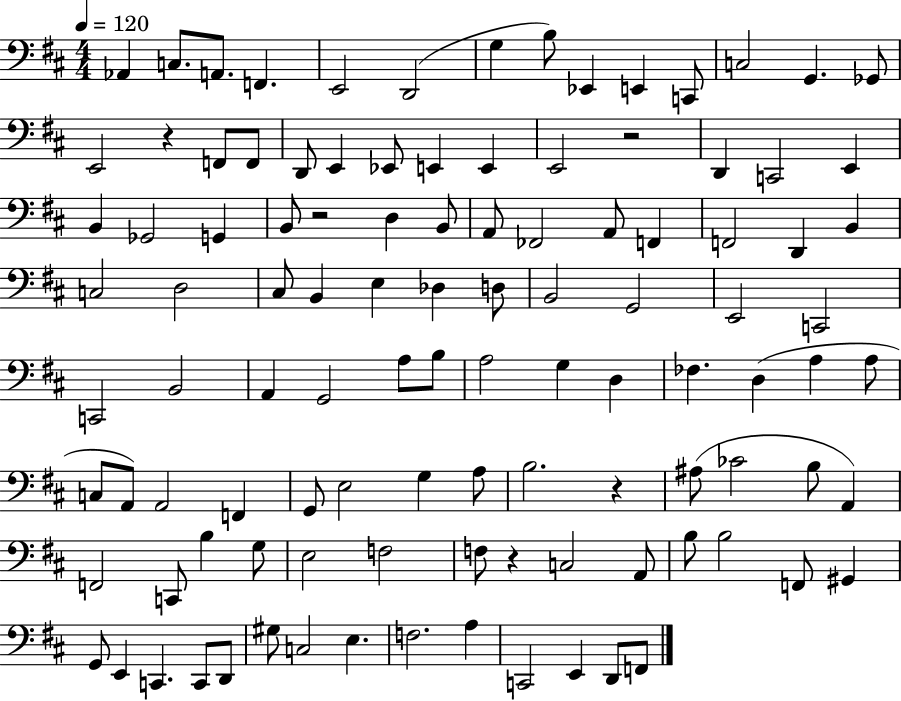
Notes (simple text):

Ab2/q C3/e. A2/e. F2/q. E2/h D2/h G3/q B3/e Eb2/q E2/q C2/e C3/h G2/q. Gb2/e E2/h R/q F2/e F2/e D2/e E2/q Eb2/e E2/q E2/q E2/h R/h D2/q C2/h E2/q B2/q Gb2/h G2/q B2/e R/h D3/q B2/e A2/e Fb2/h A2/e F2/q F2/h D2/q B2/q C3/h D3/h C#3/e B2/q E3/q Db3/q D3/e B2/h G2/h E2/h C2/h C2/h B2/h A2/q G2/h A3/e B3/e A3/h G3/q D3/q Fb3/q. D3/q A3/q A3/e C3/e A2/e A2/h F2/q G2/e E3/h G3/q A3/e B3/h. R/q A#3/e Cb4/h B3/e A2/q F2/h C2/e B3/q G3/e E3/h F3/h F3/e R/q C3/h A2/e B3/e B3/h F2/e G#2/q G2/e E2/q C2/q. C2/e D2/e G#3/e C3/h E3/q. F3/h. A3/q C2/h E2/q D2/e F2/e